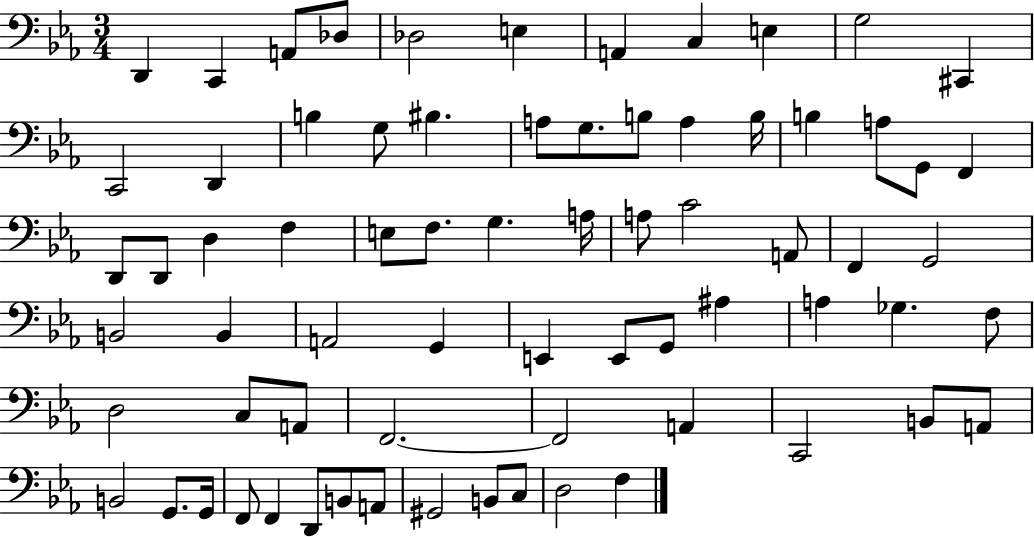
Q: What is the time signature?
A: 3/4